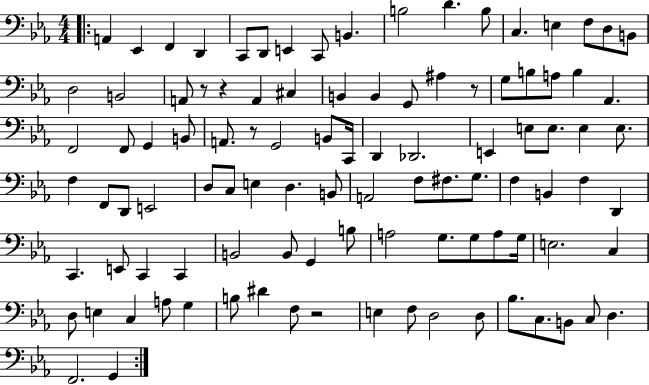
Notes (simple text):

A2/q Eb2/q F2/q D2/q C2/e D2/e E2/q C2/e B2/q. B3/h D4/q. B3/e C3/q. E3/q F3/e D3/e B2/e D3/h B2/h A2/e R/e R/q A2/q C#3/q B2/q B2/q G2/e A#3/q R/e G3/e B3/e A3/e B3/q Ab2/q. F2/h F2/e G2/q B2/e A2/e. R/e G2/h B2/e C2/s D2/q Db2/h. E2/q E3/e E3/e. E3/q E3/e. F3/q F2/e D2/e E2/h D3/e C3/e E3/q D3/q. B2/e A2/h F3/e F#3/e. G3/e. F3/q B2/q F3/q D2/q C2/q. E2/e C2/q C2/q B2/h B2/e G2/q B3/e A3/h G3/e. G3/e A3/e G3/s E3/h. C3/q D3/e E3/q C3/q A3/e G3/q B3/e D#4/q F3/e R/h E3/q F3/e D3/h D3/e Bb3/e. C3/e. B2/e C3/e D3/q. F2/h. G2/q